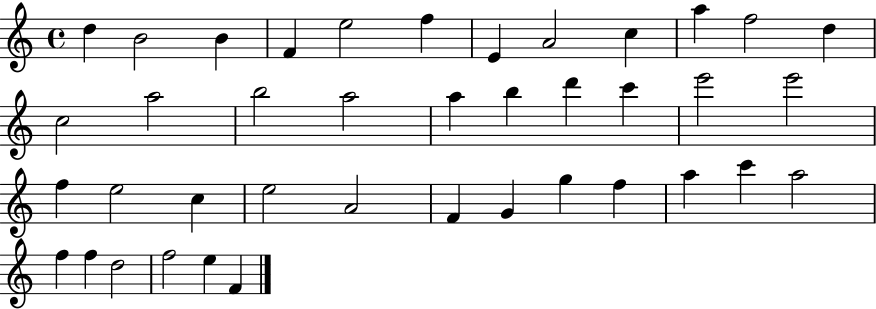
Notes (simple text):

D5/q B4/h B4/q F4/q E5/h F5/q E4/q A4/h C5/q A5/q F5/h D5/q C5/h A5/h B5/h A5/h A5/q B5/q D6/q C6/q E6/h E6/h F5/q E5/h C5/q E5/h A4/h F4/q G4/q G5/q F5/q A5/q C6/q A5/h F5/q F5/q D5/h F5/h E5/q F4/q